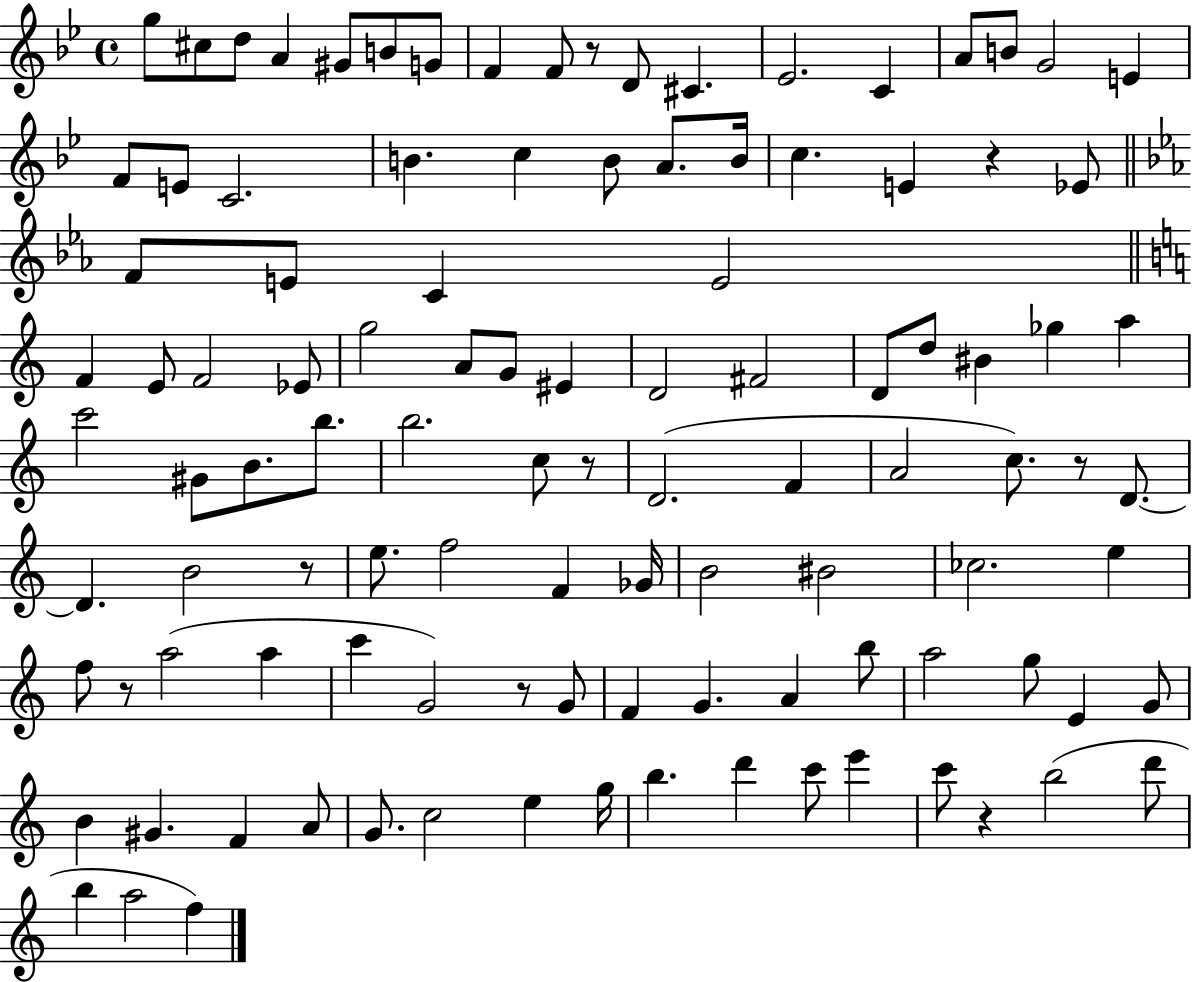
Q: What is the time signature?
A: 4/4